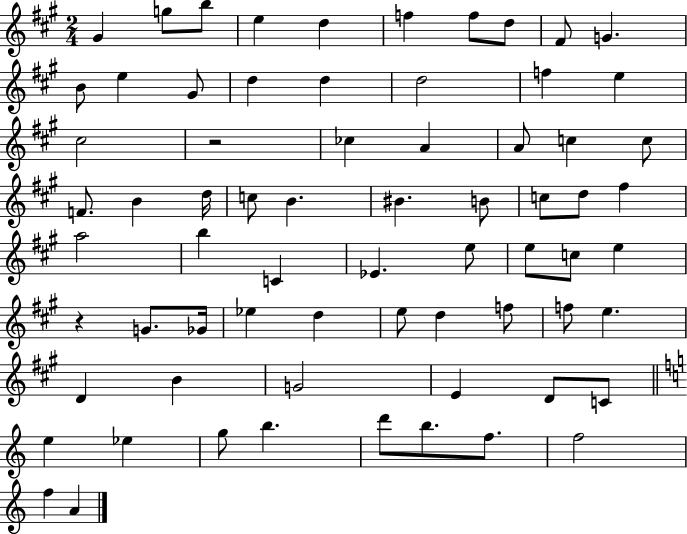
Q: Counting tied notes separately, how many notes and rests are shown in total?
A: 69